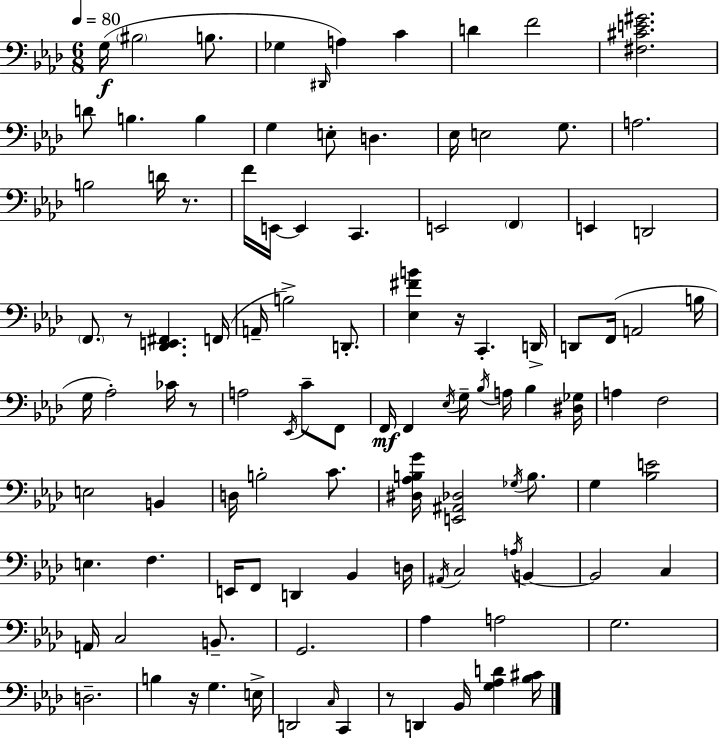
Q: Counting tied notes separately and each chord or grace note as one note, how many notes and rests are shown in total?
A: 108